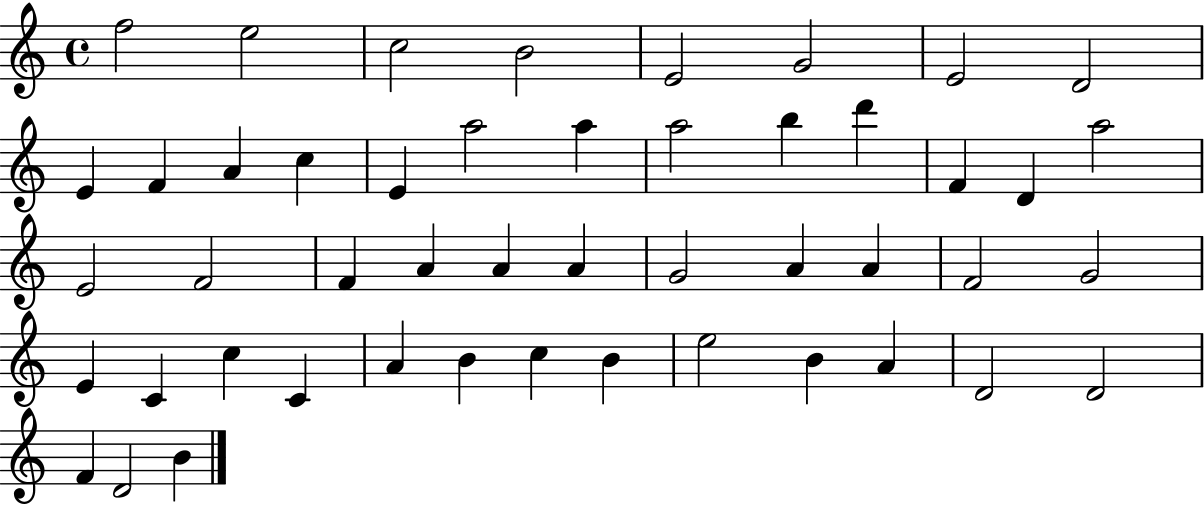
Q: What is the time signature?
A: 4/4